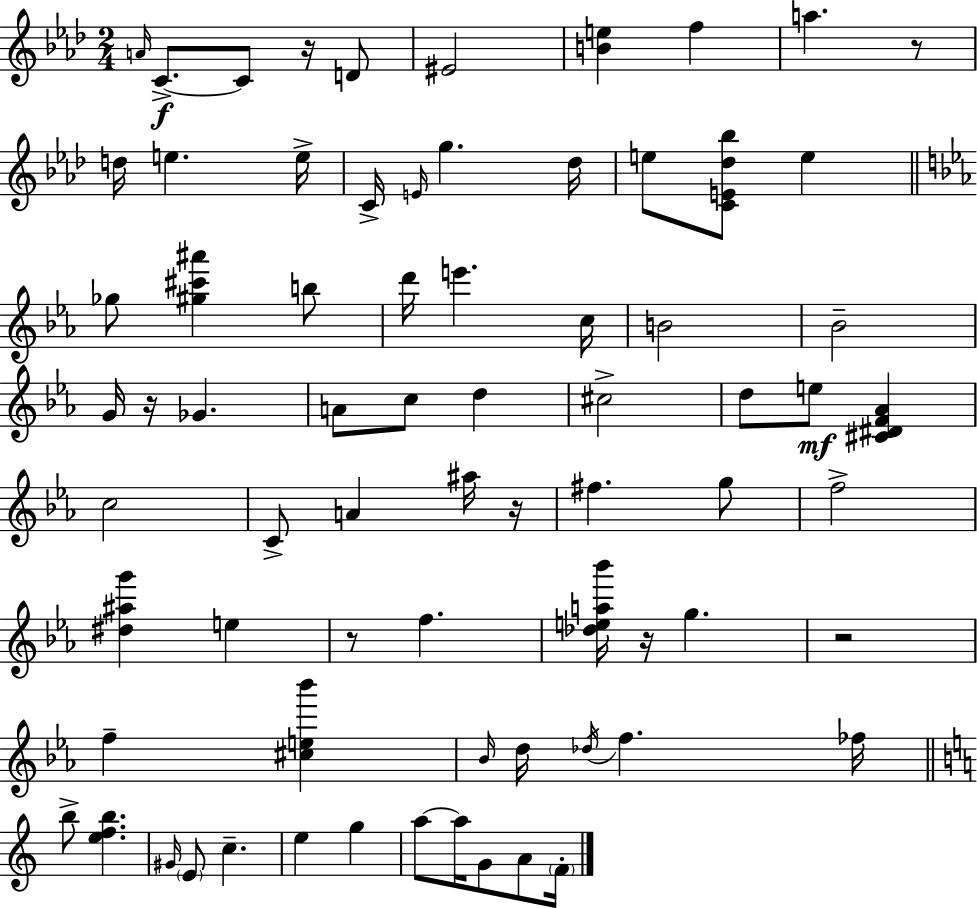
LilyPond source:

{
  \clef treble
  \numericTimeSignature
  \time 2/4
  \key aes \major
  \grace { a'16 }\f c'8.->~ c'8 r16 d'8 | eis'2 | <b' e''>4 f''4 | a''4. r8 | \break d''16 e''4. e''16-> | c'16-> \grace { e'16 } g''4. des''16 | e''8 <c' e' des'' bes''>8 e''4 | \bar "||" \break \key ees \major ges''8 <gis'' cis''' ais'''>4 b''8 | d'''16 e'''4. c''16 | b'2 | bes'2-- | \break g'16 r16 ges'4. | a'8 c''8 d''4 | cis''2-> | d''8 e''8\mf <cis' dis' f' aes'>4 | \break c''2 | c'8-> a'4 ais''16 r16 | fis''4. g''8 | f''2-> | \break <dis'' ais'' g'''>4 e''4 | r8 f''4. | <des'' e'' a'' bes'''>16 r16 g''4. | r2 | \break f''4-- <cis'' e'' bes'''>4 | \grace { bes'16 } d''16 \acciaccatura { des''16 } f''4. fes''16 | \bar "||" \break \key c \major b''8-> <e'' f'' b''>4. | \grace { gis'16 } \parenthesize e'8 c''4.-- | e''4 g''4 | a''8~ a''16 g'8 a'8 \parenthesize f'16-. | \break \bar "|."
}